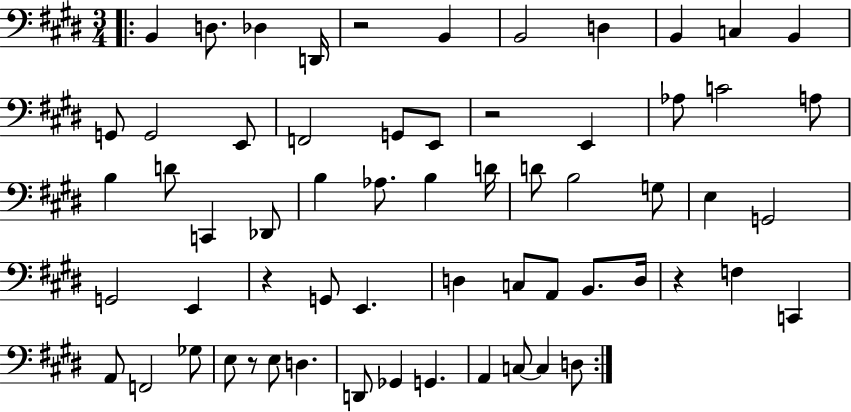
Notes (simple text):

B2/q D3/e. Db3/q D2/s R/h B2/q B2/h D3/q B2/q C3/q B2/q G2/e G2/h E2/e F2/h G2/e E2/e R/h E2/q Ab3/e C4/h A3/e B3/q D4/e C2/q Db2/e B3/q Ab3/e. B3/q D4/s D4/e B3/h G3/e E3/q G2/h G2/h E2/q R/q G2/e E2/q. D3/q C3/e A2/e B2/e. D3/s R/q F3/q C2/q A2/e F2/h Gb3/e E3/e R/e E3/e D3/q. D2/e Gb2/q G2/q. A2/q C3/e C3/q D3/e